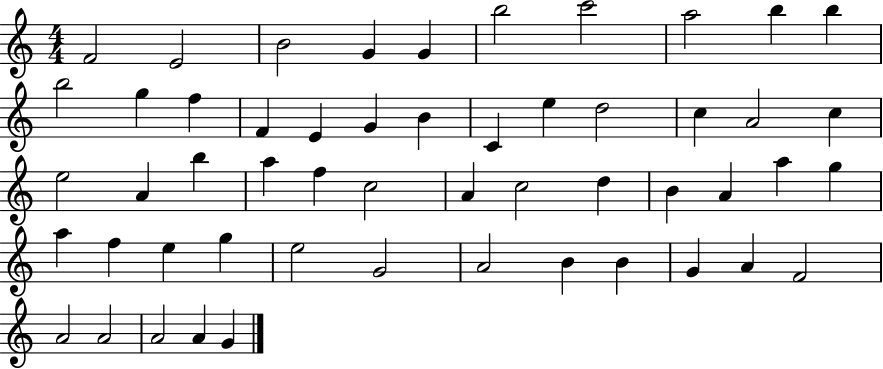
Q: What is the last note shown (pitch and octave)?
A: G4